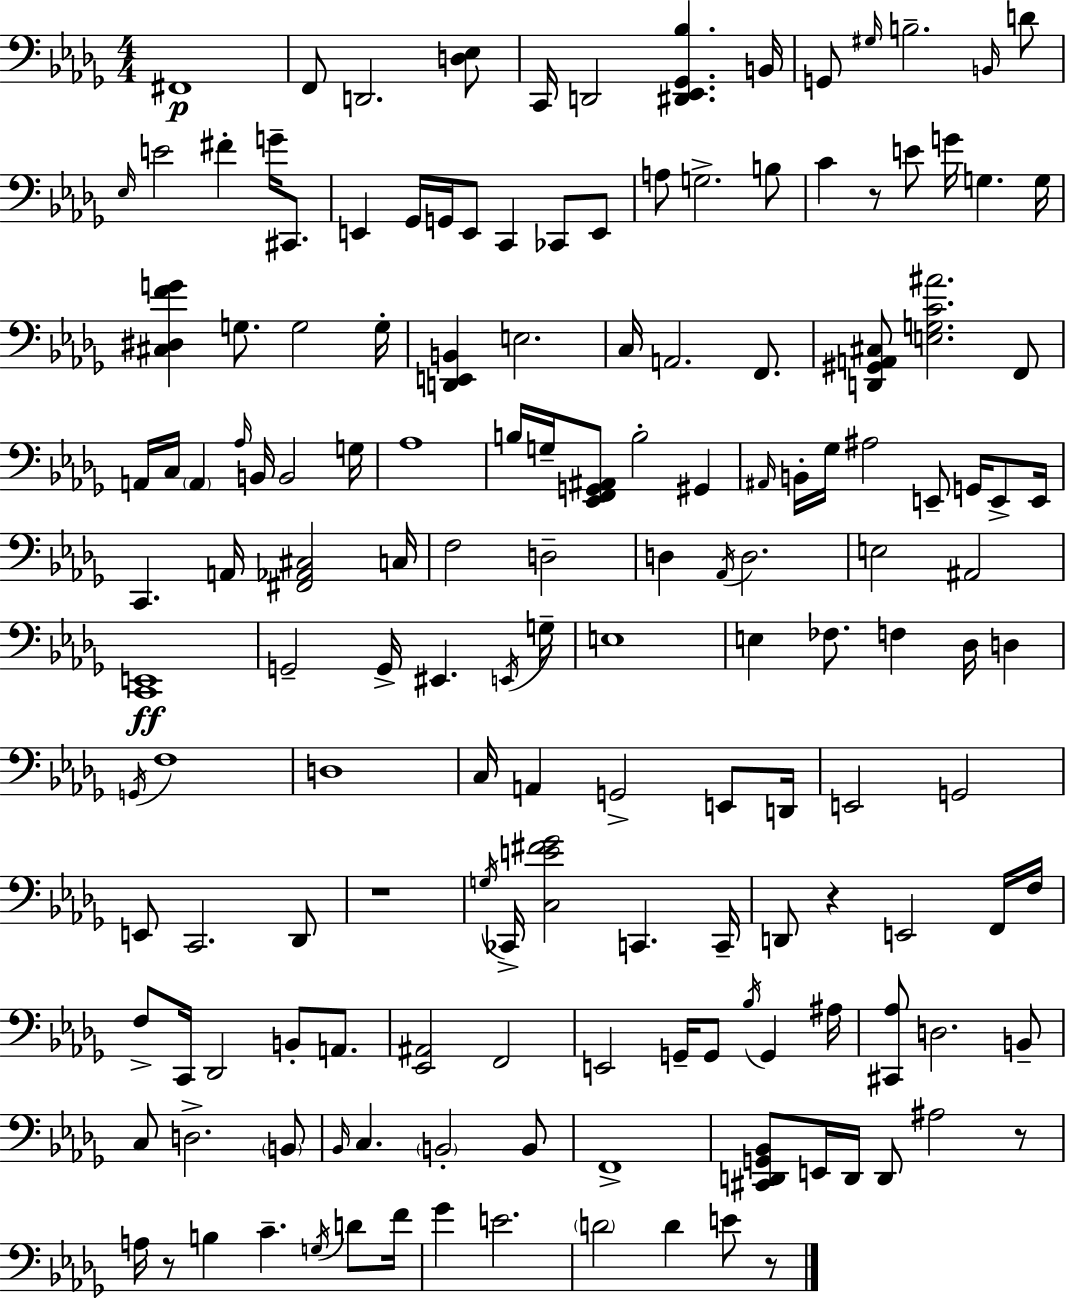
{
  \clef bass
  \numericTimeSignature
  \time 4/4
  \key bes \minor
  fis,1\p | f,8 d,2. <d ees>8 | c,16 d,2 <dis, ees, ges, bes>4. b,16 | g,8 \grace { gis16 } b2.-- \grace { b,16 } d'8 | \break \grace { ees16 } e'2 fis'4-. g'16-- cis,8. | e,4 ges,16 g,16 e,8 c,4 ces,8 e,8 | a8 g2.-> b8 | c'4 r8 e'8 g'16 g4. g16 | \break <cis dis f' g'>4 g8. g2 g16-. | <d, e, b,>4 e2. | c16 a,2. f,8. | <d, gis, a, cis>8 <e g c' ais'>2. f,8 | \break a,16 c16 \parenthesize a,4 \grace { aes16 } b,16 b,2 g16 | aes1 | b16 g16-- <ees, f, g, ais,>8 b2-. gis,4 | \grace { ais,16 } b,16-. ges16 ais2 e,8-- g,16 e,8-> e,16 | \break c,4. a,16 <fis, aes, cis>2 c16 | f2 d2-- | d4 \acciaccatura { aes,16 } d2. | e2 ais,2 | \break <c, e,>1\ff | g,2-- g,16-> eis,4. \acciaccatura { e,16 } g16-- | e1 | e4 fes8. f4 des16 d4 | \break \acciaccatura { g,16 } f1 | d1 | c16 a,4 g,2-> e,8 d,16 | e,2 g,2 | \break e,8 c,2. des,8 | r1 | \acciaccatura { g16 } ces,16-> <c e' fis' ges'>2 c,4. c,16-- | d,8 r4 e,2 f,16 f16 | \break f8-> c,16 des,2 b,8-. a,8. | <ees, ais,>2 f,2 | e,2 g,16-- g,8 \acciaccatura { bes16 } g,4 ais16 | <cis, aes>8 d2. b,8-- | \break c8 d2.-> \parenthesize b,8 | \grace { bes,16 } c4. \parenthesize b,2-. b,8 | f,1-> | <cis, d, g, bes,>8 e,16 d,16 d,8 ais2 r8 | \break a16 r8 b4 c'4.-- \acciaccatura { g16 } d'8 f'16 | ges'4 e'2. | \parenthesize d'2 d'4 e'8 r8 | \bar "|."
}